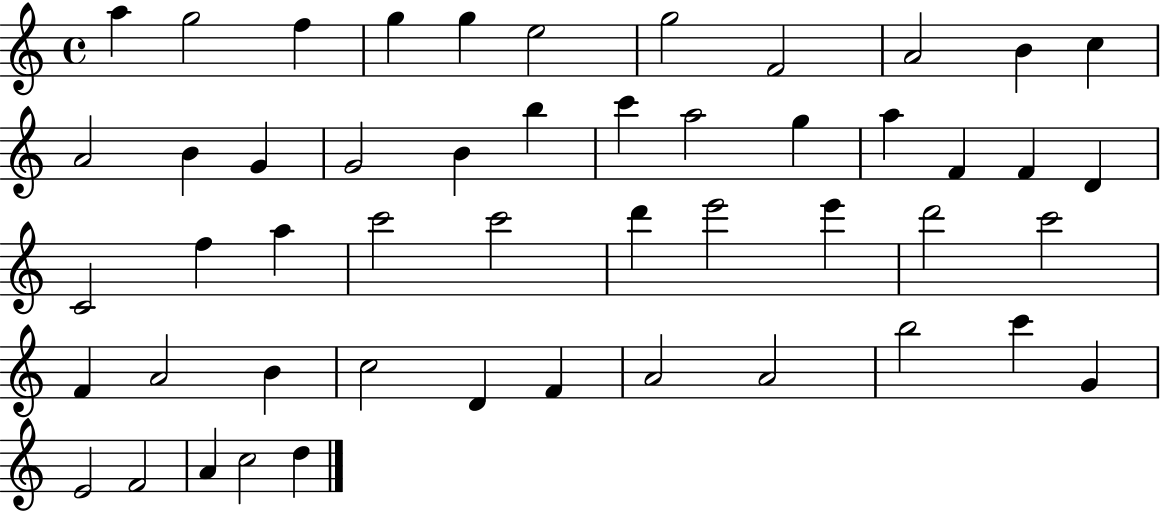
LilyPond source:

{
  \clef treble
  \time 4/4
  \defaultTimeSignature
  \key c \major
  a''4 g''2 f''4 | g''4 g''4 e''2 | g''2 f'2 | a'2 b'4 c''4 | \break a'2 b'4 g'4 | g'2 b'4 b''4 | c'''4 a''2 g''4 | a''4 f'4 f'4 d'4 | \break c'2 f''4 a''4 | c'''2 c'''2 | d'''4 e'''2 e'''4 | d'''2 c'''2 | \break f'4 a'2 b'4 | c''2 d'4 f'4 | a'2 a'2 | b''2 c'''4 g'4 | \break e'2 f'2 | a'4 c''2 d''4 | \bar "|."
}